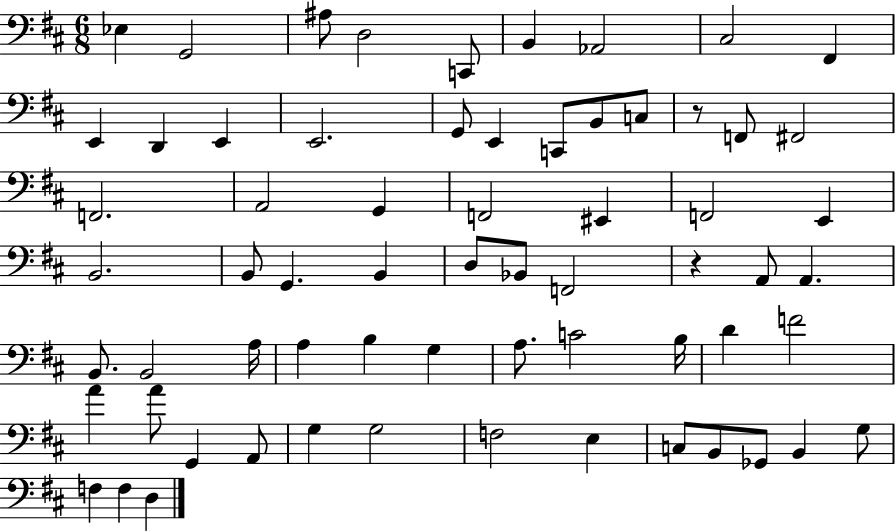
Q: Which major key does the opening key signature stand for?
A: D major